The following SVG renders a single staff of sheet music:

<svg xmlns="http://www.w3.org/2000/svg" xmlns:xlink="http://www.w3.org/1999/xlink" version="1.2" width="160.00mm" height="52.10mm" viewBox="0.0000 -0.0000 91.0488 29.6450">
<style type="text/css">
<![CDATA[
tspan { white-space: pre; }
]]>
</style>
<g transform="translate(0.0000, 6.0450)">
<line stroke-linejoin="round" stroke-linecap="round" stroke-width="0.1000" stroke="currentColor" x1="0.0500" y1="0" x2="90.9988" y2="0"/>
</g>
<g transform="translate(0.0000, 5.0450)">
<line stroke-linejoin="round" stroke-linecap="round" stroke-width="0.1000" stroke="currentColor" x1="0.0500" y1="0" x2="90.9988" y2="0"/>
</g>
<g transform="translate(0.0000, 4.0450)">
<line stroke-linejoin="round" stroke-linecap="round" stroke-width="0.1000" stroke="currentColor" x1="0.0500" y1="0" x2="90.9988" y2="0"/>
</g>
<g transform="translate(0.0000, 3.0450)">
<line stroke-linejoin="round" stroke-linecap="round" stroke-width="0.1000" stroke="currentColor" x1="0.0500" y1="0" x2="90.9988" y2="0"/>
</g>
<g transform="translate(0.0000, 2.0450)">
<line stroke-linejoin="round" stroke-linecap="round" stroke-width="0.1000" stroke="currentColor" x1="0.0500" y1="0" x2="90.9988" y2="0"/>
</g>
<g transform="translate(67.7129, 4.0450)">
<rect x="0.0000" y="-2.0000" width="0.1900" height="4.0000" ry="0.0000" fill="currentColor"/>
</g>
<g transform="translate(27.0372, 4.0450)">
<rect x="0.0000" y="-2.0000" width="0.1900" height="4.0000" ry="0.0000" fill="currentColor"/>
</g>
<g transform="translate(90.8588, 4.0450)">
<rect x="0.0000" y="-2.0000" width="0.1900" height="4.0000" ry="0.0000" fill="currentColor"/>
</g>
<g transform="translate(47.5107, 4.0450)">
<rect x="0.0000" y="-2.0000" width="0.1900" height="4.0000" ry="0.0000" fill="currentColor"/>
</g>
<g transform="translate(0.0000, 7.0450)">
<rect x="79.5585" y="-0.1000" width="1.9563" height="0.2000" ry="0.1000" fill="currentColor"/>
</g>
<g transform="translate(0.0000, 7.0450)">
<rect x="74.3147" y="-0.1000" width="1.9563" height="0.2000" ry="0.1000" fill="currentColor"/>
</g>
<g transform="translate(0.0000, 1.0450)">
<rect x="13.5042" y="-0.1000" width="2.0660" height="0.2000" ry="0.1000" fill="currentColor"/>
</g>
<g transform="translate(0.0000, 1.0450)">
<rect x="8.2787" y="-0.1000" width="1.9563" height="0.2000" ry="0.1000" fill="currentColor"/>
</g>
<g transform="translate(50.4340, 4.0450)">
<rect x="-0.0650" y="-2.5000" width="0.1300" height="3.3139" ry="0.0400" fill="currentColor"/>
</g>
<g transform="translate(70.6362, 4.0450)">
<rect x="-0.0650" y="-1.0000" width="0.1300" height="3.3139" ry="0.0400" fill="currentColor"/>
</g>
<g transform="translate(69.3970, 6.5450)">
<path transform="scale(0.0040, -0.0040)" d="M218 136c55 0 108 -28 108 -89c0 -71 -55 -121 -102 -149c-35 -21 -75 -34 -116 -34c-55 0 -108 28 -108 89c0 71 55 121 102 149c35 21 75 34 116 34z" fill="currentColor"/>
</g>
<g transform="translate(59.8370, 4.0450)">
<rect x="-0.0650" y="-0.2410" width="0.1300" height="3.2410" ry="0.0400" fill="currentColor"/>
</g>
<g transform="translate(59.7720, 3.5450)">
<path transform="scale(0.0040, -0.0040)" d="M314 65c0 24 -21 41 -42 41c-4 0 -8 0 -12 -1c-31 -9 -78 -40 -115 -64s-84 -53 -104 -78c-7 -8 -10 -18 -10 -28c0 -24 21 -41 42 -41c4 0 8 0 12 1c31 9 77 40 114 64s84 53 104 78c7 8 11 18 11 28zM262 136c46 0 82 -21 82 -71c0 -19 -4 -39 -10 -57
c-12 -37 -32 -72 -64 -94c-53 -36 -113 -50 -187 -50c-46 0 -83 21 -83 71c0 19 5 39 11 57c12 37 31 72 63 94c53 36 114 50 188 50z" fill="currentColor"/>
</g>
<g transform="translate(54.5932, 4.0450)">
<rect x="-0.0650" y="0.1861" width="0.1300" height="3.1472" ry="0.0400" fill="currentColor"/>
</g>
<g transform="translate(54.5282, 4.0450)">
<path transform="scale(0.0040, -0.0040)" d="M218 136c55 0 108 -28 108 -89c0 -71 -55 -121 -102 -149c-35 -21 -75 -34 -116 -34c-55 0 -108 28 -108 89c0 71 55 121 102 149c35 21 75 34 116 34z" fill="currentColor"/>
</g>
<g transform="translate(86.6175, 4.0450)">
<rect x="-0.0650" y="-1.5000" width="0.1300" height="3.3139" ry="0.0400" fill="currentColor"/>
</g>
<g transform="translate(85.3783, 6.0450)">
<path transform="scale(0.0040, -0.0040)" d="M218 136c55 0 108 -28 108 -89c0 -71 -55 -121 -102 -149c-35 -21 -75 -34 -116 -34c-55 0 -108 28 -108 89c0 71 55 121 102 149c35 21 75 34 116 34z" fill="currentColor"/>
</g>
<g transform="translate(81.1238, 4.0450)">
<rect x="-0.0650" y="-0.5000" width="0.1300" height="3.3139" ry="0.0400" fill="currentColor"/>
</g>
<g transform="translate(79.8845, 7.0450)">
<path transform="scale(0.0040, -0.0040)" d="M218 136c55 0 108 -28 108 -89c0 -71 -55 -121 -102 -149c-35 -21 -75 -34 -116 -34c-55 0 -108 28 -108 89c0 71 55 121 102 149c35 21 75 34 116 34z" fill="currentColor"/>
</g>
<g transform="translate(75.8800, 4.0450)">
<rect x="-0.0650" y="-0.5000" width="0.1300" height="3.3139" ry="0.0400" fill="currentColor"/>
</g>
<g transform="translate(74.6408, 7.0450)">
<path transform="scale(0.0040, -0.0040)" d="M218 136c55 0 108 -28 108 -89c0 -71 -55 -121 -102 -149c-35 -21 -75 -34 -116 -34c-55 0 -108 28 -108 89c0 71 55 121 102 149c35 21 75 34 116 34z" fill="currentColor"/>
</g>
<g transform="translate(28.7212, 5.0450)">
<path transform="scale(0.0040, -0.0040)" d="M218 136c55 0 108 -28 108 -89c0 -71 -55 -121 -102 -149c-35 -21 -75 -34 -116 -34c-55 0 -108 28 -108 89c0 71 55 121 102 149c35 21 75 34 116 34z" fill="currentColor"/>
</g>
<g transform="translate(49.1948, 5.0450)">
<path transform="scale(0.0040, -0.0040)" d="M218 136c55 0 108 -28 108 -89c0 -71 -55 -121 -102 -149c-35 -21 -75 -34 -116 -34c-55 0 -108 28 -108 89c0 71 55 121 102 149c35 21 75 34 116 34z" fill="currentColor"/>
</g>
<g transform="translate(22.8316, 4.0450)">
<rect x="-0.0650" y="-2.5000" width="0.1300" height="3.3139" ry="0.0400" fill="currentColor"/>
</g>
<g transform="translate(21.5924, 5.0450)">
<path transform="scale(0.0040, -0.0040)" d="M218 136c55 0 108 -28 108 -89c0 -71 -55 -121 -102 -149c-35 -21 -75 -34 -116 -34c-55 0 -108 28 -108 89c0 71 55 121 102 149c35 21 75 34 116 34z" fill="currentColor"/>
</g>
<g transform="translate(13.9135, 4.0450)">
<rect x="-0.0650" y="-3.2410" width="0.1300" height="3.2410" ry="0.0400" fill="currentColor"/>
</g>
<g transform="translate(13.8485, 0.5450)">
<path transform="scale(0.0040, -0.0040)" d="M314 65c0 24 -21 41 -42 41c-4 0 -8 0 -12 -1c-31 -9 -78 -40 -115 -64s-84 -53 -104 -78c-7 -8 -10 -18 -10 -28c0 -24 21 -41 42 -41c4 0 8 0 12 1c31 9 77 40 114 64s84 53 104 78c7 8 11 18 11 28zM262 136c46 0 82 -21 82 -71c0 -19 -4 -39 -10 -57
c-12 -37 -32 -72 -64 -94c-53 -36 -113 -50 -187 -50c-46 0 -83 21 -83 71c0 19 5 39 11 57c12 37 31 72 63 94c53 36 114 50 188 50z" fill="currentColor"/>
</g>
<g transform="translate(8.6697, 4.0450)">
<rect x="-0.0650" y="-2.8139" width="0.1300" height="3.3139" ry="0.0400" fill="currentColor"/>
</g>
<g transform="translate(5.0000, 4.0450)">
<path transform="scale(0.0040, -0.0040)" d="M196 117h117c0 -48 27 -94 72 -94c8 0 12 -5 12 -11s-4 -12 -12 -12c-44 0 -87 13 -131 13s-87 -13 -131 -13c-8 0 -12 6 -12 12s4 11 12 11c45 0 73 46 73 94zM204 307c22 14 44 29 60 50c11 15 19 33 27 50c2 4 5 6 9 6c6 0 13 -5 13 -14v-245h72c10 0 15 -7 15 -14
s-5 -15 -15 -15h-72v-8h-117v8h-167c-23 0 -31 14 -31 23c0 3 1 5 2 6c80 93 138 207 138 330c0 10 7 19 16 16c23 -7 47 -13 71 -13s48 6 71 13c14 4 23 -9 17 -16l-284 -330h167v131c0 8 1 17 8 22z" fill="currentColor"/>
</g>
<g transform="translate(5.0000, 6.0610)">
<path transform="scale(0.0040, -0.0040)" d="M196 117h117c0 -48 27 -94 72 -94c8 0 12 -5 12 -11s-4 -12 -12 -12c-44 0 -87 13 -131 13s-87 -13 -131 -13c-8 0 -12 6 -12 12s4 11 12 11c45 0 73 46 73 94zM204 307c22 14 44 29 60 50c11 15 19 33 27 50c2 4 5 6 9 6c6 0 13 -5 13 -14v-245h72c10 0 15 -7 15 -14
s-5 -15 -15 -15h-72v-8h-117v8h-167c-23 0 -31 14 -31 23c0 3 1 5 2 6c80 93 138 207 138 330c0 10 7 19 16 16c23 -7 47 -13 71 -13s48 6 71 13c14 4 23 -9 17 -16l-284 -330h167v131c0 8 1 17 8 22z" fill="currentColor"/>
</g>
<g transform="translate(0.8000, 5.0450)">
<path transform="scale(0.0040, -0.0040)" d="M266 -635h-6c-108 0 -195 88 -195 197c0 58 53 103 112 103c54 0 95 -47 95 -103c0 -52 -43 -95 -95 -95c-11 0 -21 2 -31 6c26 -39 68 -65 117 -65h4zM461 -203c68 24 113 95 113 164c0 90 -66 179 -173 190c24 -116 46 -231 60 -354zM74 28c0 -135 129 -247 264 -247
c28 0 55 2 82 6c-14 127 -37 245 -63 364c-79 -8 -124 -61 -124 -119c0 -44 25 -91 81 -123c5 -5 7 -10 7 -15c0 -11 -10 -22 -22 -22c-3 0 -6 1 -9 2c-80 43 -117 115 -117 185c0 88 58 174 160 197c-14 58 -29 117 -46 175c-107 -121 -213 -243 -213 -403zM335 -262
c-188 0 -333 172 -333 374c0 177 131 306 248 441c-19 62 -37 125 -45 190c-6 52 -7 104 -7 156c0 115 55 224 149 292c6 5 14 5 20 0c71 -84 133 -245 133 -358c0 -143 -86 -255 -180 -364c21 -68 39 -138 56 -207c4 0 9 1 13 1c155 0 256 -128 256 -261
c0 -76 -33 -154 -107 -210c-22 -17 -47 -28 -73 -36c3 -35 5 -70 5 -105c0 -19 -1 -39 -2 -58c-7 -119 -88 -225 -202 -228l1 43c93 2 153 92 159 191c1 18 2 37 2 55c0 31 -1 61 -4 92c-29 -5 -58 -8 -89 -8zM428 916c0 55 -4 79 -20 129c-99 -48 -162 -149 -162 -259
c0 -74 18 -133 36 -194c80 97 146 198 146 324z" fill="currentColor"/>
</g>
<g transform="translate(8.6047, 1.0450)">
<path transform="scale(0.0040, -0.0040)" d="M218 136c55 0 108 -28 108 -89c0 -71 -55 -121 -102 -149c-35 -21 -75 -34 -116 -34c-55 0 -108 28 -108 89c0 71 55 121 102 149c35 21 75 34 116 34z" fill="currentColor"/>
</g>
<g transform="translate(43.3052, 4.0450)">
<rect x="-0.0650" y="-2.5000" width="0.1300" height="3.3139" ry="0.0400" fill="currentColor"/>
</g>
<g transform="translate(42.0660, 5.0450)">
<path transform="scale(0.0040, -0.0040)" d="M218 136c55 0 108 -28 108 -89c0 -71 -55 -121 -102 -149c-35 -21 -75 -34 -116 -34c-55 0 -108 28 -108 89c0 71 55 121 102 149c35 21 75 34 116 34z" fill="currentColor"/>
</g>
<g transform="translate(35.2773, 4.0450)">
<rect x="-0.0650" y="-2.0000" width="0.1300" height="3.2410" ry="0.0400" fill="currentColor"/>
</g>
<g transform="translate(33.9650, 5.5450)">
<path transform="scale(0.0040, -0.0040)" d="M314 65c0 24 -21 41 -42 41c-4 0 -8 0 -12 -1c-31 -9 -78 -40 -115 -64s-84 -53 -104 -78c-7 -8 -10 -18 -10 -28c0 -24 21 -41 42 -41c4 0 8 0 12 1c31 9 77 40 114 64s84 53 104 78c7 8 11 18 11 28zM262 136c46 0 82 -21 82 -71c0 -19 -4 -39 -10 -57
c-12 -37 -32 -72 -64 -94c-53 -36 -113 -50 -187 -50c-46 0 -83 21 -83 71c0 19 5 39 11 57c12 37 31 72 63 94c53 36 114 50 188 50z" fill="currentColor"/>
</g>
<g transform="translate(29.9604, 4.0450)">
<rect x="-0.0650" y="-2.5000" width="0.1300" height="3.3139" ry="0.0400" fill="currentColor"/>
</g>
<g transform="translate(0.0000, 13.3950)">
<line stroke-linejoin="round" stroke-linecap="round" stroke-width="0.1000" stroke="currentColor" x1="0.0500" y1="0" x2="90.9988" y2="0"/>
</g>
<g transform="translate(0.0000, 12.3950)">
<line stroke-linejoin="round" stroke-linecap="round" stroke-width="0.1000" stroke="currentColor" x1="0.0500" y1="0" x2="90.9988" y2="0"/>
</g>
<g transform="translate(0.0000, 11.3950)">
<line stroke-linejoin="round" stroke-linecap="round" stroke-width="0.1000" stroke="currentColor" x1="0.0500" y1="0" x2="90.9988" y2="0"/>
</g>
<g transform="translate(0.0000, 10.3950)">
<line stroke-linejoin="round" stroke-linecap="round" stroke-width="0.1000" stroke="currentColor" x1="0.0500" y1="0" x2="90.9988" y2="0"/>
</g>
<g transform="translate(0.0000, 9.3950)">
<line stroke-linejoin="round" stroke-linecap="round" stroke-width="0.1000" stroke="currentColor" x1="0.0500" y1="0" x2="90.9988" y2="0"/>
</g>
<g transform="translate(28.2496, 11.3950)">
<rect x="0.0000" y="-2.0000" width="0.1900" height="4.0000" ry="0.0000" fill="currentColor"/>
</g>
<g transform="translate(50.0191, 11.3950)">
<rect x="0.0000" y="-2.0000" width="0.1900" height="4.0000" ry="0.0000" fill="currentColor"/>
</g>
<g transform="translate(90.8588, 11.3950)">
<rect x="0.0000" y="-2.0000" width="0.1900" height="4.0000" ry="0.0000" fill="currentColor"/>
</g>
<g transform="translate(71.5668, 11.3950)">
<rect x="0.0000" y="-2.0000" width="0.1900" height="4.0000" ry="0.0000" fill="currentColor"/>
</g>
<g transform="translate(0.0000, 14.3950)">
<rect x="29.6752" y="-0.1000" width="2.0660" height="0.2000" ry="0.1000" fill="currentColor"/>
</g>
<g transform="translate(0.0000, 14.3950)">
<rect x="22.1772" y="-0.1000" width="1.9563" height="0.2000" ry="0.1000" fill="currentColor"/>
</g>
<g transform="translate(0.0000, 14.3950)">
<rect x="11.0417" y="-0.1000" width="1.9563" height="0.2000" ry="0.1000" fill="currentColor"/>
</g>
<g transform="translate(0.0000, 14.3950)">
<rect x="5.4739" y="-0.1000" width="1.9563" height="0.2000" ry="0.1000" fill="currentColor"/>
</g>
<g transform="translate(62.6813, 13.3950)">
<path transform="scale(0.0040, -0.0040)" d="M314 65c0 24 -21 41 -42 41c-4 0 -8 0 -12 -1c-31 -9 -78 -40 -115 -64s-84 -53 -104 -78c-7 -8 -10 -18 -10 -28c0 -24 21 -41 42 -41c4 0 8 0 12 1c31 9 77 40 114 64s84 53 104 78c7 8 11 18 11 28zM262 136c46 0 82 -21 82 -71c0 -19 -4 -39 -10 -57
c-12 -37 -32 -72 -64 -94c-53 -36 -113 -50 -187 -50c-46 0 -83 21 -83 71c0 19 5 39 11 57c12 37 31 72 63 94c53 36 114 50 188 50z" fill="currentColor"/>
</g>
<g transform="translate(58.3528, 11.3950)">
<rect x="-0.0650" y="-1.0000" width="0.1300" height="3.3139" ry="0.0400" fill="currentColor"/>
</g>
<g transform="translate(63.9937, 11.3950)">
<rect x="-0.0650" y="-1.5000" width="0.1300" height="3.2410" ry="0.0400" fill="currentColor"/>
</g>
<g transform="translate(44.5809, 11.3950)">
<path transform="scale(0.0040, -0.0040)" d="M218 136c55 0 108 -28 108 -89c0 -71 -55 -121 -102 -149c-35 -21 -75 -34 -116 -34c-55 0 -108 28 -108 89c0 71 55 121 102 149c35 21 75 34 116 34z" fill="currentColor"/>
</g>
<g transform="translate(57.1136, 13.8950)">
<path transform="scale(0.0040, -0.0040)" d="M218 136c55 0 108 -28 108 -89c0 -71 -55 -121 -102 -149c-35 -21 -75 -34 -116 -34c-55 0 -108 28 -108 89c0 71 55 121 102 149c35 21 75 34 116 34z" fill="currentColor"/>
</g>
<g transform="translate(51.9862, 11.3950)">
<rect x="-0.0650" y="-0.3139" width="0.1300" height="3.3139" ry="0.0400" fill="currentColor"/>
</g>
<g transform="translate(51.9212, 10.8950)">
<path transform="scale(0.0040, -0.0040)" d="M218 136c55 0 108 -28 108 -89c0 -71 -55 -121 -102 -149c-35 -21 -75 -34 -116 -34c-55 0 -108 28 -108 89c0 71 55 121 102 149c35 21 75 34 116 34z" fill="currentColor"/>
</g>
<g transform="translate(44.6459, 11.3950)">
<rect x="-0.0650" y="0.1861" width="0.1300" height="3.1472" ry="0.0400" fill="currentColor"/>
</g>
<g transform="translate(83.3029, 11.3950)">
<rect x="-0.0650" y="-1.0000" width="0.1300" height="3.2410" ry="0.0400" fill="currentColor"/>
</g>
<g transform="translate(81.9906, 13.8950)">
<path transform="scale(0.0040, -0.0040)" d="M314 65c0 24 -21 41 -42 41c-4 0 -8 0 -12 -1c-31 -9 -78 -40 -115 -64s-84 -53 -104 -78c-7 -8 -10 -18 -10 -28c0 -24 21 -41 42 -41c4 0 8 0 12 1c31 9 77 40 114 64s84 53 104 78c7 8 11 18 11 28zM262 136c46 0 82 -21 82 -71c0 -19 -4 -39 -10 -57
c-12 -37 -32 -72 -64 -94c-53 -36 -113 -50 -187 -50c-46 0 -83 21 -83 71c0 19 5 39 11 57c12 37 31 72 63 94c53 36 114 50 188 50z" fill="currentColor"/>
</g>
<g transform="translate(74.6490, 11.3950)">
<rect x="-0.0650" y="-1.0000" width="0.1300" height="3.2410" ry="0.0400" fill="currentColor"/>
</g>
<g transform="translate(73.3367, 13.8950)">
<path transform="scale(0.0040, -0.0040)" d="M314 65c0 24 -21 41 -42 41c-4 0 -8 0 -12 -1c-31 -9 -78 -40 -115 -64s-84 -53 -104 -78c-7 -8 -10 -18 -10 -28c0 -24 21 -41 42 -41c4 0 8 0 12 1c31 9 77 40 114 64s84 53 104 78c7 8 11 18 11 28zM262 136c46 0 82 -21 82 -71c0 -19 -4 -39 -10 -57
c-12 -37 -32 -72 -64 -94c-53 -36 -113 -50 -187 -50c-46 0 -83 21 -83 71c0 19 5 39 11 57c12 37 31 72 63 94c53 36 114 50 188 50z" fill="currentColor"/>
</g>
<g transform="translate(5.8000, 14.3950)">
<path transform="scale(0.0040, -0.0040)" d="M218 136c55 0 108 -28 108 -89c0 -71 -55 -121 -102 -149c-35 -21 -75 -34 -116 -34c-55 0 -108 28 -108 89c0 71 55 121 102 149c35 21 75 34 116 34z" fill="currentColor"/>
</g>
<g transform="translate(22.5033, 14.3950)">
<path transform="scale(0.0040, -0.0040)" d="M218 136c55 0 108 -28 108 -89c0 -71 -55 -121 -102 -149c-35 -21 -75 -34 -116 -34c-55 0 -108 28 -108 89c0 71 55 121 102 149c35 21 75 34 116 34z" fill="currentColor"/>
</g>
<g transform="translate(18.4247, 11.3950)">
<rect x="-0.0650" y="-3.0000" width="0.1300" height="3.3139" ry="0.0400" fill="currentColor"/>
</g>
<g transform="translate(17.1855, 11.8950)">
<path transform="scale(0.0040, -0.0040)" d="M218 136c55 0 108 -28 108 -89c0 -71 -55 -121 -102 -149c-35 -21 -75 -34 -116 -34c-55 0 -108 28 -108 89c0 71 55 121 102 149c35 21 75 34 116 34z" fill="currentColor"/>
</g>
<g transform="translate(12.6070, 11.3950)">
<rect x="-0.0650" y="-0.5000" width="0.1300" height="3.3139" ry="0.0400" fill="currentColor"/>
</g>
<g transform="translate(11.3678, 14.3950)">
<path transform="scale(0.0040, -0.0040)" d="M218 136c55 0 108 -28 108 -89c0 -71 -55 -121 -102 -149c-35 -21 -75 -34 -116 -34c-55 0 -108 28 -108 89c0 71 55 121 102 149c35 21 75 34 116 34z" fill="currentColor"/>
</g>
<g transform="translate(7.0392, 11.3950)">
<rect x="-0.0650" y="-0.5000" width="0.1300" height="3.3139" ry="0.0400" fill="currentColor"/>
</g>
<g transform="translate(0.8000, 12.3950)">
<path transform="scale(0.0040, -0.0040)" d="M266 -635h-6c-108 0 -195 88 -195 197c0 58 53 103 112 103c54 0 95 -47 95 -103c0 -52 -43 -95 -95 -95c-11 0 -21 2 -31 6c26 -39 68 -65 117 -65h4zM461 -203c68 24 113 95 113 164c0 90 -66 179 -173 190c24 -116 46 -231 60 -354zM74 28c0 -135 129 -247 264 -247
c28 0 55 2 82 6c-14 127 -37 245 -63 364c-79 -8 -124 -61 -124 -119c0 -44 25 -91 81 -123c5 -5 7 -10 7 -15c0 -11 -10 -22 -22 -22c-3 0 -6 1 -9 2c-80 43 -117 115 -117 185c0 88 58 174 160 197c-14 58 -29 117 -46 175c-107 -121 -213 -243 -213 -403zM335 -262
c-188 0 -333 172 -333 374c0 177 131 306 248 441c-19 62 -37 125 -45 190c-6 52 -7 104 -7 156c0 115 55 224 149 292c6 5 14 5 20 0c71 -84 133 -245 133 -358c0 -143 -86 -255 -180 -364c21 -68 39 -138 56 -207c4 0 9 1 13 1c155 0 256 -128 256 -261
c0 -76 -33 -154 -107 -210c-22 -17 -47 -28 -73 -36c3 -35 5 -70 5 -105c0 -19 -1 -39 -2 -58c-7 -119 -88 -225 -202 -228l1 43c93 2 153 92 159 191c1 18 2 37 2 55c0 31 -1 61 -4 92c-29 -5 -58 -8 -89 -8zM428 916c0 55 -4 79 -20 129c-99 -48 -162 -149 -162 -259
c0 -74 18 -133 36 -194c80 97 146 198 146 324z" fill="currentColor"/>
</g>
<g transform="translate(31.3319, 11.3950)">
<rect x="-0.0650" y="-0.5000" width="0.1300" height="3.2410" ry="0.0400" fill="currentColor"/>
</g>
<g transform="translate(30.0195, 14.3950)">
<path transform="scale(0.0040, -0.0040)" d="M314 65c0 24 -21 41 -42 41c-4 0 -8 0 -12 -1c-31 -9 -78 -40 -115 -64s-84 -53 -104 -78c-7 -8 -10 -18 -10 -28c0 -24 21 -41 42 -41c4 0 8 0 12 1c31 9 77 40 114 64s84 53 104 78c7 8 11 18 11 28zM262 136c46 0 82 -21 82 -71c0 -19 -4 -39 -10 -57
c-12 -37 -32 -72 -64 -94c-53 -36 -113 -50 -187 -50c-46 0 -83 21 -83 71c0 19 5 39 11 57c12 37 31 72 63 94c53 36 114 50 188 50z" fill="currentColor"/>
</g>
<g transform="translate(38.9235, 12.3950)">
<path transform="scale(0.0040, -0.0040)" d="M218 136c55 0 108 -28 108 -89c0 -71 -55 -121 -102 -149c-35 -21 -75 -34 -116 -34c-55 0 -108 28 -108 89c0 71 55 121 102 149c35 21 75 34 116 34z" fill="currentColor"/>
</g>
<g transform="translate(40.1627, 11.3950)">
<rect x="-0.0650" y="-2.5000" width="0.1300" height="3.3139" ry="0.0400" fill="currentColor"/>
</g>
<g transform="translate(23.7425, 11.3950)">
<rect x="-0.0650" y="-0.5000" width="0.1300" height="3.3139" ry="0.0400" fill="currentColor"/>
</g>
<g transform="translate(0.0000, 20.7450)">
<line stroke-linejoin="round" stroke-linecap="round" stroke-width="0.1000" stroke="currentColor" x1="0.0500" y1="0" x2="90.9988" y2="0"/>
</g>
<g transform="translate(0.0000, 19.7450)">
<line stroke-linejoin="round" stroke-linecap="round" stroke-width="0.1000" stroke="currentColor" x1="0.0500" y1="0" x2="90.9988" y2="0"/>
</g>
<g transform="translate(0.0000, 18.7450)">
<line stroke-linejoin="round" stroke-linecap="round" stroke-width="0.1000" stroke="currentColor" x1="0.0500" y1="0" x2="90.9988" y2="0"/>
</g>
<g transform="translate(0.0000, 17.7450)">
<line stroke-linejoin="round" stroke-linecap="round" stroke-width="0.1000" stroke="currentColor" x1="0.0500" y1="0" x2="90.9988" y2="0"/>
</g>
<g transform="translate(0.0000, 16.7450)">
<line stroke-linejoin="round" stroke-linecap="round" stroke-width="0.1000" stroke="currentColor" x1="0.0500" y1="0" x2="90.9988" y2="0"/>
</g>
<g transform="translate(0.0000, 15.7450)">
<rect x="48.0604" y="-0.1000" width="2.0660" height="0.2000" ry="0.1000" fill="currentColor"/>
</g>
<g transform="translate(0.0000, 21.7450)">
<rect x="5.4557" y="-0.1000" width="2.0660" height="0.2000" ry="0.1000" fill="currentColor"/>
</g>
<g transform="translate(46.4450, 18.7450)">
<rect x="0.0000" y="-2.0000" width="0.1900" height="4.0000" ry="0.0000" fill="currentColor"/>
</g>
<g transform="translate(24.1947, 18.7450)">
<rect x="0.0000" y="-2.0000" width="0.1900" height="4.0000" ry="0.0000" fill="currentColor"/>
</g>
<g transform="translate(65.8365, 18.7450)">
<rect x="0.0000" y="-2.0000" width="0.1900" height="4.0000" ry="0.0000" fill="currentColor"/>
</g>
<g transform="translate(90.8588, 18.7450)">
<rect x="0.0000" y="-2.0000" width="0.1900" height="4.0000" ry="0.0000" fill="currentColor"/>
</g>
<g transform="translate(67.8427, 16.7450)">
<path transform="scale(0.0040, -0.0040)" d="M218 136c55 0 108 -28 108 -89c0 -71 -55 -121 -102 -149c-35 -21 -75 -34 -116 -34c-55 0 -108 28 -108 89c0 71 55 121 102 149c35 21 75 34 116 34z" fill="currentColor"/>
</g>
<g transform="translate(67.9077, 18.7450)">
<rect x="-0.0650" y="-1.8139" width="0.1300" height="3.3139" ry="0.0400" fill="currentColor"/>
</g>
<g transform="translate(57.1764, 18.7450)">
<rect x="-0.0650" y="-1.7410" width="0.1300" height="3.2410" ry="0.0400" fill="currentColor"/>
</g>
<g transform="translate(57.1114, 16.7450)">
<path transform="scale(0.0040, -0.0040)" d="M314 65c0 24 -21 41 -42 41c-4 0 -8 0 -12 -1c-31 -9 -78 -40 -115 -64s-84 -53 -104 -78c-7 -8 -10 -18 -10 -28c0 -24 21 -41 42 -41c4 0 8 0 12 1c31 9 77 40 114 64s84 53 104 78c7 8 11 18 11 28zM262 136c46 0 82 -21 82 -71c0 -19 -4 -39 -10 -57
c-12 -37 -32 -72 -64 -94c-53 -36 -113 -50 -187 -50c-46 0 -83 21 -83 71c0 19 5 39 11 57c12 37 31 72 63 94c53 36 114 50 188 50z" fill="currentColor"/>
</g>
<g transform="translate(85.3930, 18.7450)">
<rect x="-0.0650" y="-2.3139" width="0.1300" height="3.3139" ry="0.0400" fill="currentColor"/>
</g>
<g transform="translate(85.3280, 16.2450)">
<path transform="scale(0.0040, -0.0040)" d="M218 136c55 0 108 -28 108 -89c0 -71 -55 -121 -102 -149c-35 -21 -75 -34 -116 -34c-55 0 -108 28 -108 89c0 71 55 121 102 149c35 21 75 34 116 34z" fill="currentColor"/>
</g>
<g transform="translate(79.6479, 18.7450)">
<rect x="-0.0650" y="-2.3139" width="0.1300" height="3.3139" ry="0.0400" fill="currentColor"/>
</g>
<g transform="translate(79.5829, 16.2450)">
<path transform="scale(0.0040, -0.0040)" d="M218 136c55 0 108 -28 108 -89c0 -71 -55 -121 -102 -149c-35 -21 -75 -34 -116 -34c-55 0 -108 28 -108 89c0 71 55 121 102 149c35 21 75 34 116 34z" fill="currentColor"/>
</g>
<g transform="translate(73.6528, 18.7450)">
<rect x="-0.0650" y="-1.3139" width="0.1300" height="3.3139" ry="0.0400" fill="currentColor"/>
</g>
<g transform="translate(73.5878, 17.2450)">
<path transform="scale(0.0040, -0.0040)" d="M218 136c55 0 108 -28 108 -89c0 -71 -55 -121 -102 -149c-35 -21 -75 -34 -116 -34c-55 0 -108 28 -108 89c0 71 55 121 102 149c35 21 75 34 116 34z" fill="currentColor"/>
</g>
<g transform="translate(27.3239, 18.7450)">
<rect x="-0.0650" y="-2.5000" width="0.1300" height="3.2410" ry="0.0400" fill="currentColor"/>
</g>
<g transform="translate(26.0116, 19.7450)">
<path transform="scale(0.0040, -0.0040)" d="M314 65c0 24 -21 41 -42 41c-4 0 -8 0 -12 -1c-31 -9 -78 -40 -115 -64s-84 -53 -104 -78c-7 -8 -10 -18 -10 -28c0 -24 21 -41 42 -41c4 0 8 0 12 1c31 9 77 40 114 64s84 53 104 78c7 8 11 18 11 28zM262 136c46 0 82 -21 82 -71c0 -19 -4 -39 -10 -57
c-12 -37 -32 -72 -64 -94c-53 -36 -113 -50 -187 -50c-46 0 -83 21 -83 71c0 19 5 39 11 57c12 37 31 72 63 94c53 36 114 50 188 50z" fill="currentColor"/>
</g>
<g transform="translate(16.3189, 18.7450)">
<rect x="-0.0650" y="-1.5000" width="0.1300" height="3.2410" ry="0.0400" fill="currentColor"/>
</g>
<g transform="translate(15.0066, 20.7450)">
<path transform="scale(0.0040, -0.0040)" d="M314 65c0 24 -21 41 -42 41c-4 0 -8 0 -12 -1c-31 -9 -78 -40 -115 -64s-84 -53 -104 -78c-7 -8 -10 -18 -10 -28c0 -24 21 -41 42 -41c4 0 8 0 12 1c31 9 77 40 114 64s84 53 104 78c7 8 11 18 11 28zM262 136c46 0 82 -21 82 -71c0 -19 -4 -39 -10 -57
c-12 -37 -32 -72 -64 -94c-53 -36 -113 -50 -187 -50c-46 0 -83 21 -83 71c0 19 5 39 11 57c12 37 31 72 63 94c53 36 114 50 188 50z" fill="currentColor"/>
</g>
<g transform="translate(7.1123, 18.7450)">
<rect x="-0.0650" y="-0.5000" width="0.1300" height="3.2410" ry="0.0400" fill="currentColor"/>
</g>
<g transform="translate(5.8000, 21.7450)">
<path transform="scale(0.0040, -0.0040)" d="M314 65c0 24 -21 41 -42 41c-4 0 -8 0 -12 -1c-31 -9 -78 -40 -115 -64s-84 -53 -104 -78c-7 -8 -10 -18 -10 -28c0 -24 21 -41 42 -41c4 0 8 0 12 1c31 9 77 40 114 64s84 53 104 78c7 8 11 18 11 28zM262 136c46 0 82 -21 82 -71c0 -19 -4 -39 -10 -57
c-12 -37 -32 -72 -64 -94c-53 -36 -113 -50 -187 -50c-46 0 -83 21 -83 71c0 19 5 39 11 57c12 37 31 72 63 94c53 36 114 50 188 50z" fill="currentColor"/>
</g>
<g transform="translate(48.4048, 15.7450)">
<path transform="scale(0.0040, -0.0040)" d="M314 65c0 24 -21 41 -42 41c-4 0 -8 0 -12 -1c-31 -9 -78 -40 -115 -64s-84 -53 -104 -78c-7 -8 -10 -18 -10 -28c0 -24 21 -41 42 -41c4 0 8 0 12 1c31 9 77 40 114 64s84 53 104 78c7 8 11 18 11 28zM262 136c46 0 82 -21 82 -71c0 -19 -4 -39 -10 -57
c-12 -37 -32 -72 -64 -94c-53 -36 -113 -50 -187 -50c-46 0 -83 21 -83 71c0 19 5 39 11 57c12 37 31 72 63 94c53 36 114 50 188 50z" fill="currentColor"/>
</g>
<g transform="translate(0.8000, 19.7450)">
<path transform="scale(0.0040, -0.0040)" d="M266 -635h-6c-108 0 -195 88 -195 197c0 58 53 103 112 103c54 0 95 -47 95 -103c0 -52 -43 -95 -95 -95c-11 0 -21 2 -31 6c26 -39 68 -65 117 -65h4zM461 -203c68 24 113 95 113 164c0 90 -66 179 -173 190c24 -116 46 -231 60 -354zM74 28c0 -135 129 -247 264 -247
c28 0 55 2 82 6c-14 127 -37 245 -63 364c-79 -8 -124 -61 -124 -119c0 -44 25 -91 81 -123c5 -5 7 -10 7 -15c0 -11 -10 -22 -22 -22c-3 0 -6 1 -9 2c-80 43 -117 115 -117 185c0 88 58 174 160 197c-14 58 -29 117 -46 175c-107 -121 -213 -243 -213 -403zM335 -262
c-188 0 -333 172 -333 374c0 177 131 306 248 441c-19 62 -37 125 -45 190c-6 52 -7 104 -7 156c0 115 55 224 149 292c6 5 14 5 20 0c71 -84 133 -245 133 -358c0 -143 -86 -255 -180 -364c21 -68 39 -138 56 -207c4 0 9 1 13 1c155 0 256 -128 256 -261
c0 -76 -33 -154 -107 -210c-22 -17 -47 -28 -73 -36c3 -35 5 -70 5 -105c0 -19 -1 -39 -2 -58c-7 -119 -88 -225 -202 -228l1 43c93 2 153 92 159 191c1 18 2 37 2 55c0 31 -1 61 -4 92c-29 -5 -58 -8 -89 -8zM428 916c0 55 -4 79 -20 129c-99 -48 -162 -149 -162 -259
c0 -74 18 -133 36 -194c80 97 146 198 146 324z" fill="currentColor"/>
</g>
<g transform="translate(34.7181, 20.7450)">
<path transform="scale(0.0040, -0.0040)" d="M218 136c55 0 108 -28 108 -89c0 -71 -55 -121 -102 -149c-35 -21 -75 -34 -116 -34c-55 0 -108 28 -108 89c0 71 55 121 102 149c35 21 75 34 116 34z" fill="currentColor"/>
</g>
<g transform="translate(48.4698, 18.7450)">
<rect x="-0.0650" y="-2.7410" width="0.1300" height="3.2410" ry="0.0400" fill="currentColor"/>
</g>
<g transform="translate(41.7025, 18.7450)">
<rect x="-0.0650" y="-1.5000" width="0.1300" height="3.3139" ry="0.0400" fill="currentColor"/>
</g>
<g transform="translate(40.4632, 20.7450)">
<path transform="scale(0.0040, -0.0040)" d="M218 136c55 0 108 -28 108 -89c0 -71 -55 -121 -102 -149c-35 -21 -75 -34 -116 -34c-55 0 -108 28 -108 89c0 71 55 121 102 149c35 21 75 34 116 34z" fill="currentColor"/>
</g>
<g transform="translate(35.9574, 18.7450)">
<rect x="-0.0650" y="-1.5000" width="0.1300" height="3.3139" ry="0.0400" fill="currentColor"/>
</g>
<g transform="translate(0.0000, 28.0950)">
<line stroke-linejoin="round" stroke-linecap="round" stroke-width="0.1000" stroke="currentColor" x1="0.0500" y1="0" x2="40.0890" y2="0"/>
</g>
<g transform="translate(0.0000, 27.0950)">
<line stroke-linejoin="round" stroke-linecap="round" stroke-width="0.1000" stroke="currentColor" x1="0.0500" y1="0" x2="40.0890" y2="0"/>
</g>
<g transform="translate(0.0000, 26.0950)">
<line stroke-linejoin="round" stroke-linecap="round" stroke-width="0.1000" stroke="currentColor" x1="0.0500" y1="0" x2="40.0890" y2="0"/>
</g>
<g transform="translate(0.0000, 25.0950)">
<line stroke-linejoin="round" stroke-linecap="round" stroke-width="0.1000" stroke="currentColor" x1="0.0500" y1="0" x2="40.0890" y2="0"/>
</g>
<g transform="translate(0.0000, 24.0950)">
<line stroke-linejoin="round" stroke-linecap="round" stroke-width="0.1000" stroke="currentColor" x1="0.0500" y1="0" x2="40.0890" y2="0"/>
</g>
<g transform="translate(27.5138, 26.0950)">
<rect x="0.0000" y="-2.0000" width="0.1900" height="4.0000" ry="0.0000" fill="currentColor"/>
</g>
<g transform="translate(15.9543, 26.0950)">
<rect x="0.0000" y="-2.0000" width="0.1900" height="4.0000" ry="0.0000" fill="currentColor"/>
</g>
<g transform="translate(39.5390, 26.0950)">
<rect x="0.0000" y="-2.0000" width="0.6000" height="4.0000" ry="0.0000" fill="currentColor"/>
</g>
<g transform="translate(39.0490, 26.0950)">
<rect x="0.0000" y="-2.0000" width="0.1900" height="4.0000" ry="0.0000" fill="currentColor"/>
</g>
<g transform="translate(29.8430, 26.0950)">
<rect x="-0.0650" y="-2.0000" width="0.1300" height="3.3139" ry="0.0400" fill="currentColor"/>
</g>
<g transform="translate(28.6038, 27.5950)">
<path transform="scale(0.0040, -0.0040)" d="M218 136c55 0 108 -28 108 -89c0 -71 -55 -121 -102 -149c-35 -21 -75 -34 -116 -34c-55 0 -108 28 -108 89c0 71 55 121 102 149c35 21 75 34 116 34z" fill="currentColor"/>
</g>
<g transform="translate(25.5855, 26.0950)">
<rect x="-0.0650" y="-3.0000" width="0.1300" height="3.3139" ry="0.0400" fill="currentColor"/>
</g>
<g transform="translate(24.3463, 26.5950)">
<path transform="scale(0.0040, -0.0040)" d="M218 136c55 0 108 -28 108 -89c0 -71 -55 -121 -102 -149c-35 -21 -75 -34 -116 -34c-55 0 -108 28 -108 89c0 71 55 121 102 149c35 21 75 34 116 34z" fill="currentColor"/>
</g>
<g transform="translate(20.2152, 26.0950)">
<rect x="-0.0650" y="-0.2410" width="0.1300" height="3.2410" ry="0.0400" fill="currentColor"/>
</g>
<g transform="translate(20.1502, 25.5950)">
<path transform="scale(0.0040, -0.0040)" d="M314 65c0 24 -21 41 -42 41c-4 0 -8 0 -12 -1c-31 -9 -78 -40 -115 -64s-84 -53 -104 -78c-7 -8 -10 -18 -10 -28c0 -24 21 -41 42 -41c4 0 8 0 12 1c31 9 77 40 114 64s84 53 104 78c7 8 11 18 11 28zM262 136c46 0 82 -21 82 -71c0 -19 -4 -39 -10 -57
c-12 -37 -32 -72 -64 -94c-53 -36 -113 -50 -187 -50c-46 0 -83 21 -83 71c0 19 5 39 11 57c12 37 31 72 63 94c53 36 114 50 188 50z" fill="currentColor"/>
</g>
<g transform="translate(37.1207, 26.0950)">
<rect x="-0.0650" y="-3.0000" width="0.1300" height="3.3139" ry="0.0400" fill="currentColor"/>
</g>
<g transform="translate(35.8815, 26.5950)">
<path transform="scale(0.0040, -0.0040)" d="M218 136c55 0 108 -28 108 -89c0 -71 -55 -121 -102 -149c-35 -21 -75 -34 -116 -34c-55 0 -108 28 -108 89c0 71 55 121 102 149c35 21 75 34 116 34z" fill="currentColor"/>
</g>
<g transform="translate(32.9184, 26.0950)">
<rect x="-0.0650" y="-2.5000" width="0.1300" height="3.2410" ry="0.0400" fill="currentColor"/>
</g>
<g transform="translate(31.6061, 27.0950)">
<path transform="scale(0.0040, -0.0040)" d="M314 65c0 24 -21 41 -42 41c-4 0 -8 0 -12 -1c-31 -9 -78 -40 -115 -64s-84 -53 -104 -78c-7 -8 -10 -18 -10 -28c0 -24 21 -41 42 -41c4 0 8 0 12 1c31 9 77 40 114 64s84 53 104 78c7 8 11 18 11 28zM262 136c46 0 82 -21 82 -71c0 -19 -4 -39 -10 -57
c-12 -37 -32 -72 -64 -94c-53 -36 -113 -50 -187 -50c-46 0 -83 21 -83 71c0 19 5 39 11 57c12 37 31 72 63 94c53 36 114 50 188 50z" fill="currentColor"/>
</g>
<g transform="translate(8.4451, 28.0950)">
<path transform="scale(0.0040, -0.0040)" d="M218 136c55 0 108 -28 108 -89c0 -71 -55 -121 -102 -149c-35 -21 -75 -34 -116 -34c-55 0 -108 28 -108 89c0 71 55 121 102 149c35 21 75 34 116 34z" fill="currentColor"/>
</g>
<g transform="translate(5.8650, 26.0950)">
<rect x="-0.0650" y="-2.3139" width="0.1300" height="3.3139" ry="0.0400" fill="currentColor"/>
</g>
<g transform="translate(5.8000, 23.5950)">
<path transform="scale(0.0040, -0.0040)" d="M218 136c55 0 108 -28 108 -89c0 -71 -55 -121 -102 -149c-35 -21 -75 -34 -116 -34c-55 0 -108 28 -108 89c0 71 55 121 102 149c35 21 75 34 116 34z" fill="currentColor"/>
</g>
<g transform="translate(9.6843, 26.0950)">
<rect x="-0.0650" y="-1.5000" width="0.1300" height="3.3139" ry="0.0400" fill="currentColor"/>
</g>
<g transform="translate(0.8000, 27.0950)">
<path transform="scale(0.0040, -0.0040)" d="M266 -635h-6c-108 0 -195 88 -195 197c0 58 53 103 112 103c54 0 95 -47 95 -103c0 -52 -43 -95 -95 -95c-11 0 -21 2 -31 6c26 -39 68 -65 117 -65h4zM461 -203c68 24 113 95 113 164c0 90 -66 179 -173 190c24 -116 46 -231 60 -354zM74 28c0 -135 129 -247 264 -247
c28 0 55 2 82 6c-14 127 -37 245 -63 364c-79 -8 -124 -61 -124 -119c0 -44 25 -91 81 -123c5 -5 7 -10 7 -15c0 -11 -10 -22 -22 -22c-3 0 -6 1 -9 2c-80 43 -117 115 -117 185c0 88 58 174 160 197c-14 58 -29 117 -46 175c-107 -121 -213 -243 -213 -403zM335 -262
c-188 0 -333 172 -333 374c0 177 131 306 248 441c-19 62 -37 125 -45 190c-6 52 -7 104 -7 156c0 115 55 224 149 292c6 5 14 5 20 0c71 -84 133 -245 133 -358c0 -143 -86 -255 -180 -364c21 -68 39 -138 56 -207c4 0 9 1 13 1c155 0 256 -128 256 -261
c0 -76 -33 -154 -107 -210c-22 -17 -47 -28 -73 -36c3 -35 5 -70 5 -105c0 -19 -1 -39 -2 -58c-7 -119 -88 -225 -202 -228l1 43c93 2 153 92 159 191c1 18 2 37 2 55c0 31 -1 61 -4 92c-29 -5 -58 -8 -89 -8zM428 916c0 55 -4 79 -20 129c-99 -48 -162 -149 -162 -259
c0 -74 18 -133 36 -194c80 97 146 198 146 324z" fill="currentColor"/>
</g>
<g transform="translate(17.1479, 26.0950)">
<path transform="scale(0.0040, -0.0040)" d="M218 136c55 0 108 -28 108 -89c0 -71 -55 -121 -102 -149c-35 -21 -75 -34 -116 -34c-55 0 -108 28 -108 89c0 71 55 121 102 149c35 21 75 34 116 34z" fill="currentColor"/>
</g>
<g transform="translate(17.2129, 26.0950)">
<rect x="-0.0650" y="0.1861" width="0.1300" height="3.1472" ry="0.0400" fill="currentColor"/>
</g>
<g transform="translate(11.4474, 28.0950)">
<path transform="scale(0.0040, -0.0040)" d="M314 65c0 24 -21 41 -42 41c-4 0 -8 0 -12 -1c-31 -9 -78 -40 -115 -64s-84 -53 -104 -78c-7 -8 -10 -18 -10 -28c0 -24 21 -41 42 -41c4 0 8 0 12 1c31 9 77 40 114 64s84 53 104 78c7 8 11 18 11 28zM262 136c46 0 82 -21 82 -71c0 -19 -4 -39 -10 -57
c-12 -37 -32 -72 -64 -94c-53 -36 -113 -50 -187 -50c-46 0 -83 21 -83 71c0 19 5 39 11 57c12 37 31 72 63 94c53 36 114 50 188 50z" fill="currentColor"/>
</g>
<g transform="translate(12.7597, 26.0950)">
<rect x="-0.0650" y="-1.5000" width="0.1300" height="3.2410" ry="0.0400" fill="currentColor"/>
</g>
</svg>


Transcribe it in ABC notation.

X:1
T:
M:4/4
L:1/8
K:C
a2 b4 G2 | G2 F4 G2 | G2 B2 c4 | D2 C2 C2 E2 |
C2 C2 A2 C2 | C4 G2 B2 | c2 D2 E4 | D4 D4 |
C4 E4 | G4 E2 E2 | a4 f4 | f2 e2 g2 g2 |
g2 E2 E4 | B2 c4 A2 | F2 G4 A2 |]